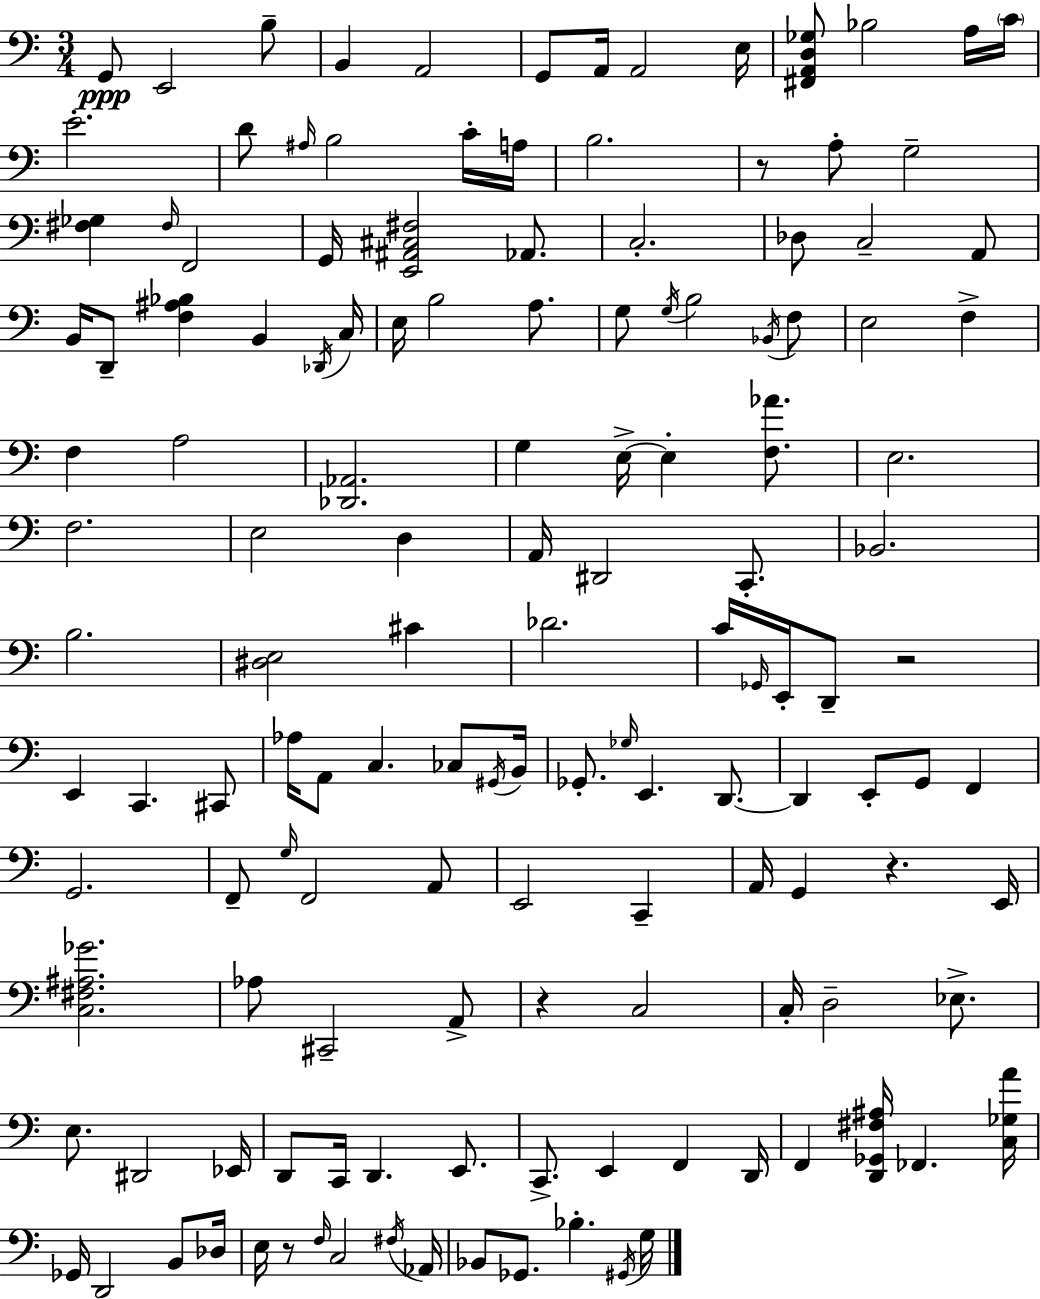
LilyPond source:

{
  \clef bass
  \numericTimeSignature
  \time 3/4
  \key c \major
  g,8\ppp e,2 b8-- | b,4 a,2 | g,8 a,16 a,2 e16 | <fis, a, d ges>8 bes2 a16 \parenthesize c'16 | \break e'2.-. | d'8 \grace { ais16 } b2 c'16-. a16 | b2. | r8 a8-. g2-- | \break <fis ges>4 \grace { fis16 } f,2 | g,16 <e, ais, cis fis>2 aes,8. | c2.-. | des8 c2-- a,8 | \break b,16 d,8-- <f ais bes>4 b,4 \acciaccatura { des,16 } c16 | e16 b2 a8. | g8 \acciaccatura { g16 } b2 \acciaccatura { bes,16 } f8 | e2 f4-> | \break f4 a2 | <des, aes,>2. | g4 e16->~ e4-. <f aes'>8. | e2. | \break f2. | e2 d4 | a,16 dis,2 c,8.-. | bes,2. | \break b2. | <dis e>2 cis'4 | des'2. | c'16 \grace { ges,16 } e,16-. d,8-- r2 | \break e,4 c,4. cis,8 | aes16 a,8 c4. ces8 \acciaccatura { gis,16 } b,16 | ges,8.-. \grace { ges16 } e,4. d,8.~ | d,4 e,8-. g,8 f,4 | \break g,2. | f,8-- \grace { g16 } f,2 a,8 | e,2 c,4-- | a,16 g,4 r4. e,16 | \break <c fis ais ges'>2. | aes8 cis,2-- a,8-> | r4 c2 | c16-. d2-- ees8.-> | \break e8. dis,2 ees,16 | d,8 c,16 d,4. e,8. | c,8.-> e,4 f,4 d,16 | f,4 <d, ges, fis ais>16 fes,4. <c ges a'>16 | \break ges,16 d,2 b,8 des16 | e16 r8 \grace { f16 } c2 \acciaccatura { fis16 } aes,16 | bes,8 ges,8. bes4.-. \acciaccatura { gis,16 } g16 | \bar "|."
}